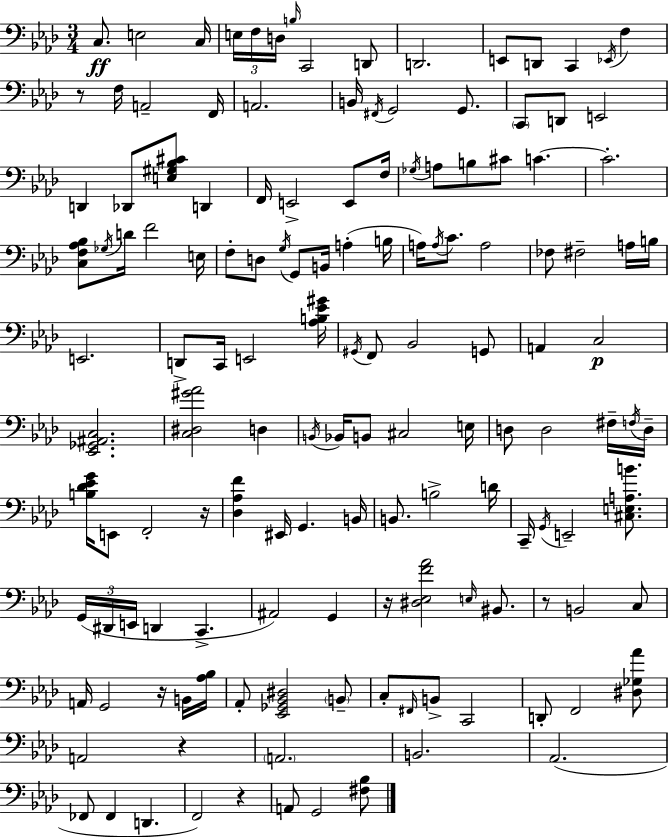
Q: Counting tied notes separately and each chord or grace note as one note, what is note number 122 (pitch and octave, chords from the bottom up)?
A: D2